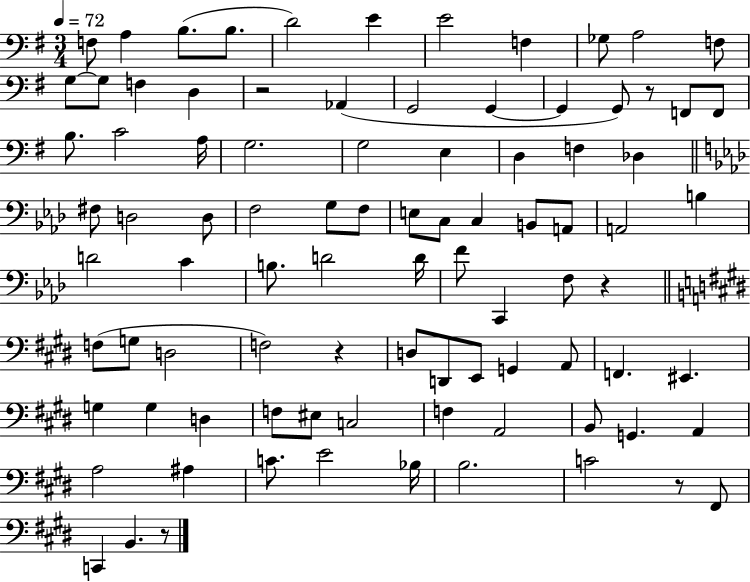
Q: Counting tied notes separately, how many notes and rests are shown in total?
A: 90